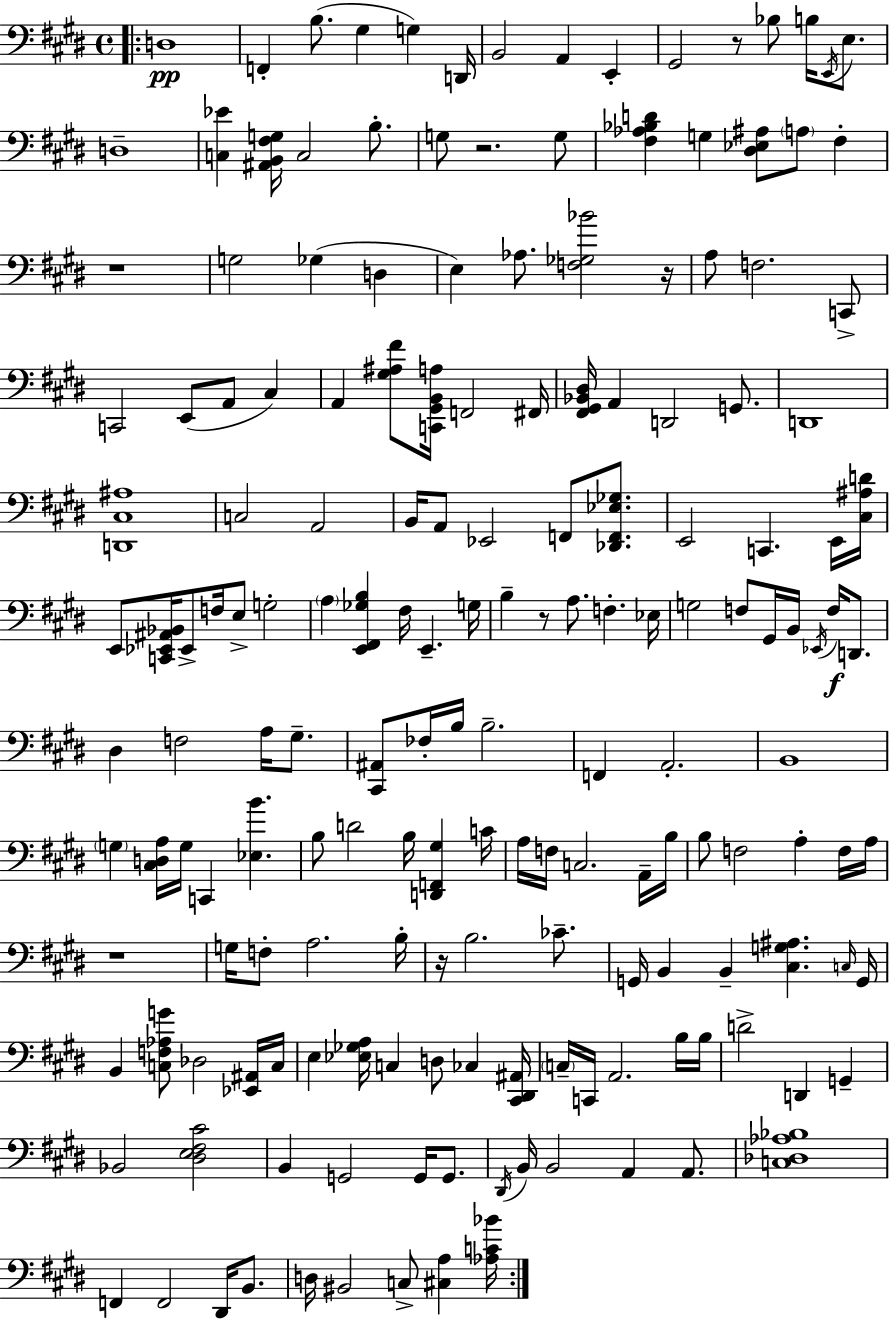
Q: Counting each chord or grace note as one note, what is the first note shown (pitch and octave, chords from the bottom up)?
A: D3